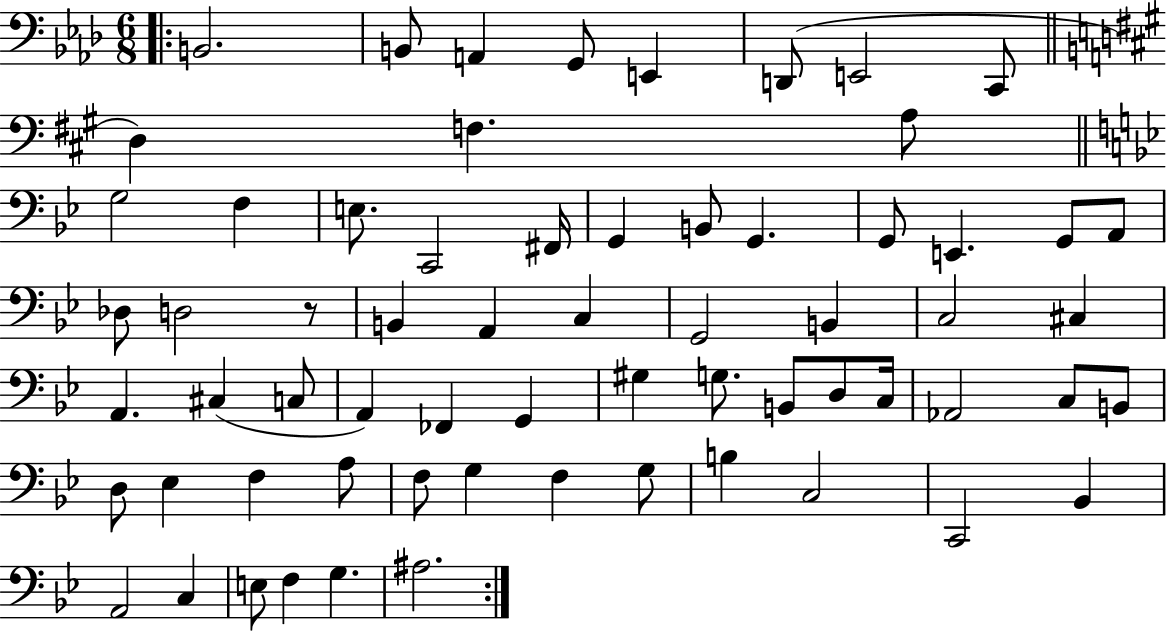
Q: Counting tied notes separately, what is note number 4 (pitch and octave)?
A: G2